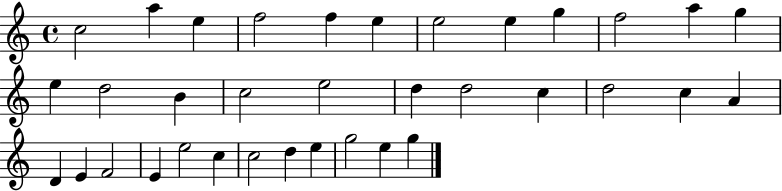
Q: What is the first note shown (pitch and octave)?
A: C5